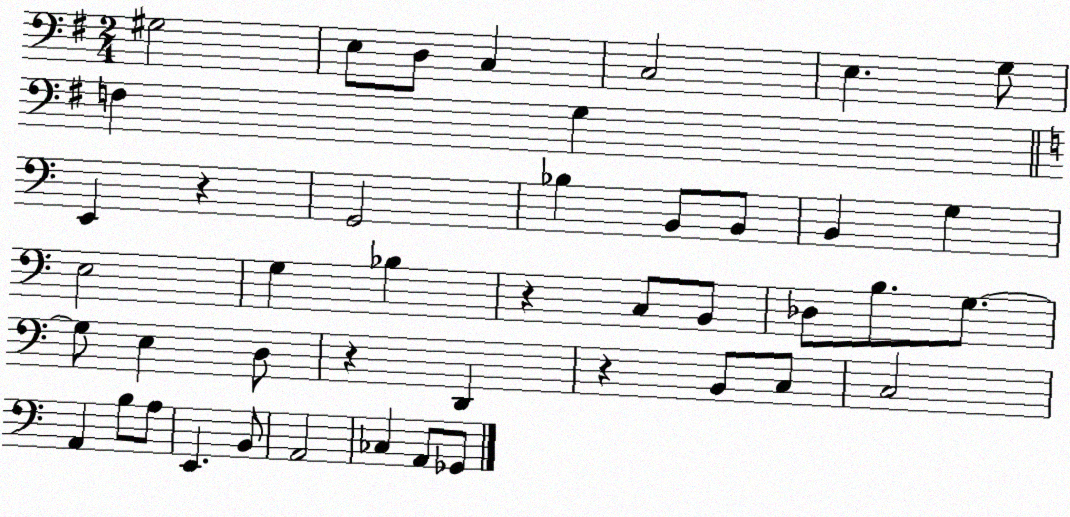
X:1
T:
M:2/4
L:1/8
K:G clef=bass
^G,4 | E, D, C,2 | C,4 | E,3 G, |
=F,2 G,2 ||
K:C clef=bass
E,,2 z2 | G,,4 | _B,2 =B,, =B,, | B,,2 G,2 |
E,4 | G,2 _B,2 | z2 C, B,, | _D, B,3/2 G,3/2- |
G, E,2 D, | z2 D,,2 | z2 B,, C, | C,4 |
A,,2 B, A, | E,,3 B,, | A,,4 | _C,2 A,, _G,, |]